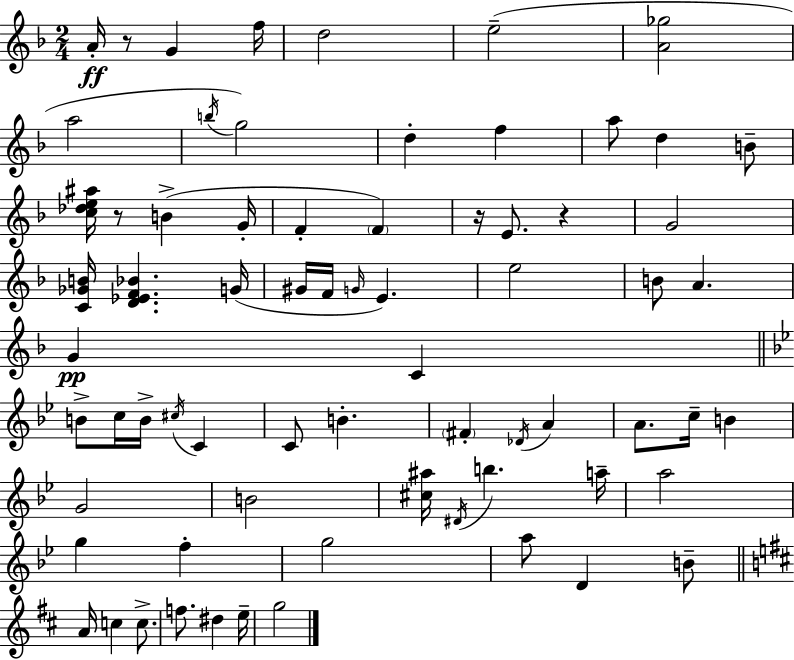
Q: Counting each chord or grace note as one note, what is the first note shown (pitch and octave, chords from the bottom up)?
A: A4